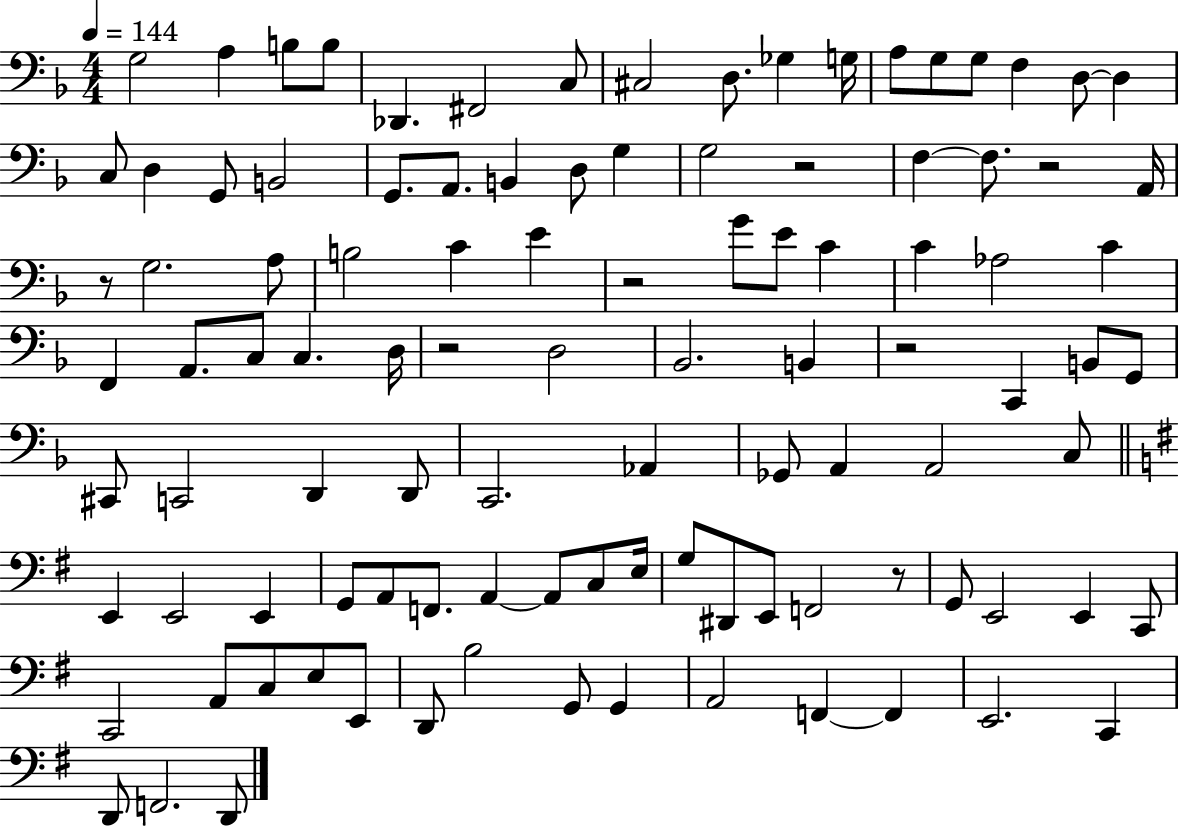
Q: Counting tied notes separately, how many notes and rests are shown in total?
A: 104